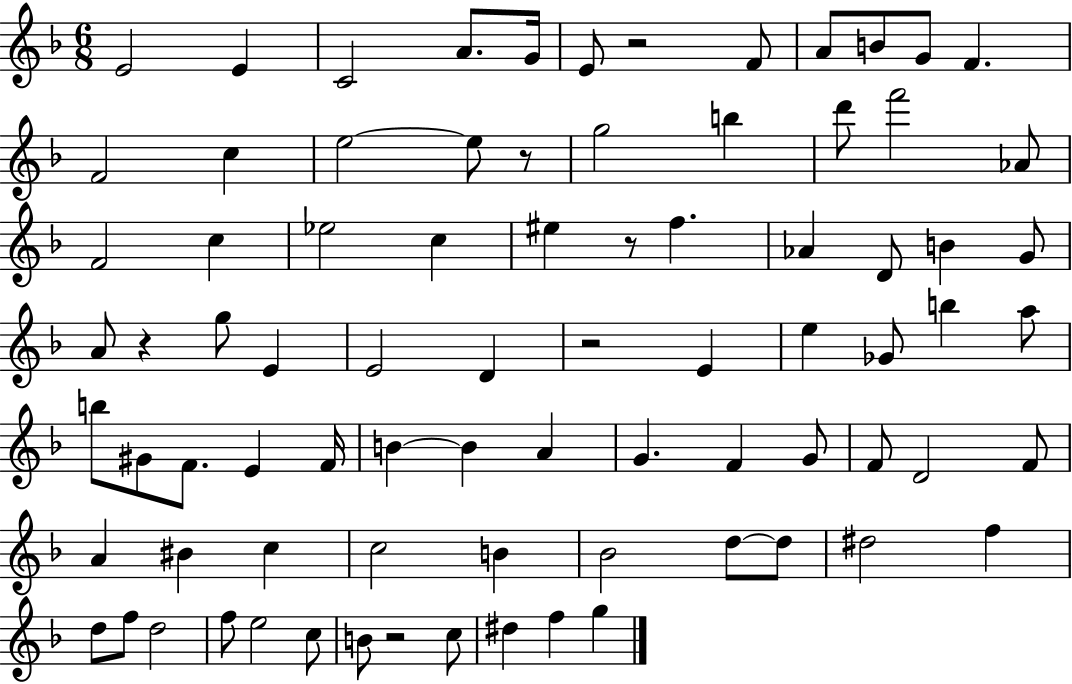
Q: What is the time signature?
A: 6/8